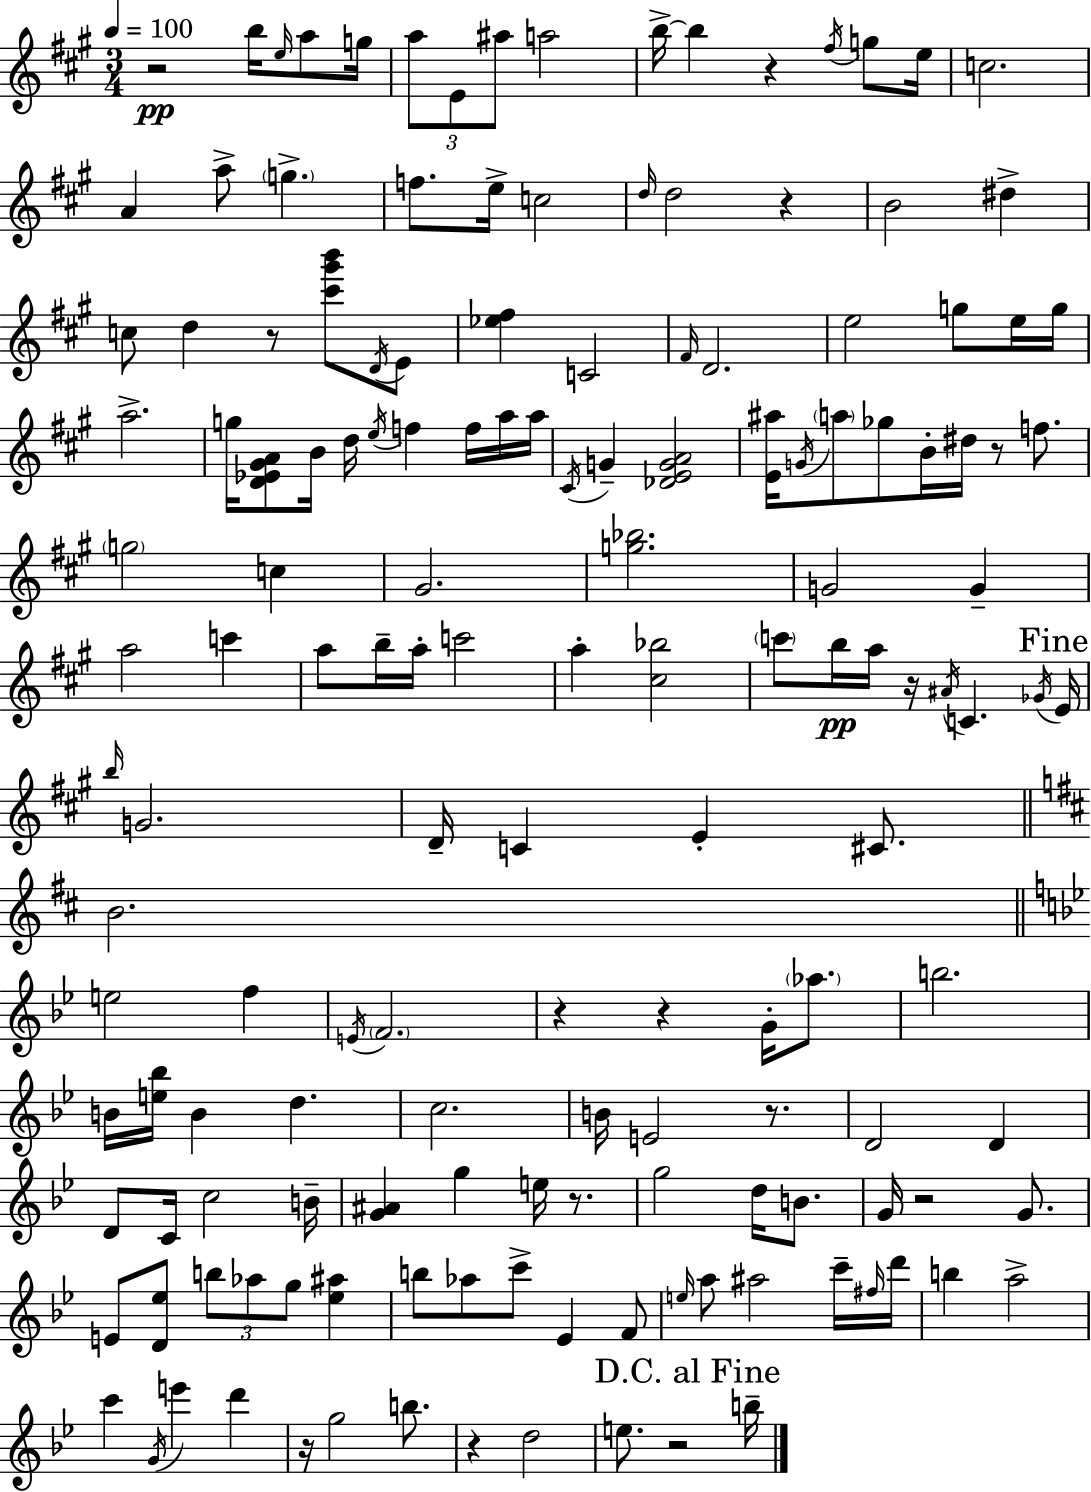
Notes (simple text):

R/h B5/s {E5/s} A5/e G5/s 3(A5/e E4/e A#5/e) A5/h B5/s B5/q R/q {F#5/s} G5/e E5/s C5/h. A4/q A5/e G5/q. F5/e. E5/s C5/h {D5/s} D5/h R/q B4/h D#5/q C5/e D5/q R/e [C#6,G#6,B6]/e {D4/s} E4/e [Eb5,F#5]/q C4/h {F#4/s} D4/h. E5/h G5/e E5/s G5/s A5/h. G5/s [D4,Eb4,G#4,A4]/e B4/s D5/s {E5/s} F5/q F5/s A5/s A5/s {C#4/s} G4/q [Db4,E4,G4,A4]/h [E4,A#5]/s {G4/s} A5/e Gb5/e B4/s D#5/s R/e F5/e. G5/h C5/q G#4/h. [G5,Bb5]/h. G4/h G4/q A5/h C6/q A5/e B5/s A5/s C6/h A5/q [C#5,Bb5]/h C6/e B5/s A5/s R/s {A#4/s} C4/q. {Gb4/s} E4/s {B5/s} G4/h. D4/s C4/q E4/q C#4/e. B4/h. E5/h F5/q {E4/s} F4/h. R/q R/q G4/s Ab5/e. B5/h. B4/s [E5,Bb5]/s B4/q D5/q. C5/h. B4/s E4/h R/e. D4/h D4/q D4/e C4/s C5/h B4/s [G4,A#4]/q G5/q E5/s R/e. G5/h D5/s B4/e. G4/s R/h G4/e. E4/e [D4,Eb5]/e 3(B5/e Ab5/e G5/e) [Eb5,A#5]/q B5/e Ab5/e C6/e Eb4/q F4/e {E5/s} A5/e A#5/h C6/s {F#5/s} D6/s B5/q A5/h C6/q {G4/s} E6/q D6/q R/s G5/h B5/e. R/q D5/h E5/e. R/h B5/s